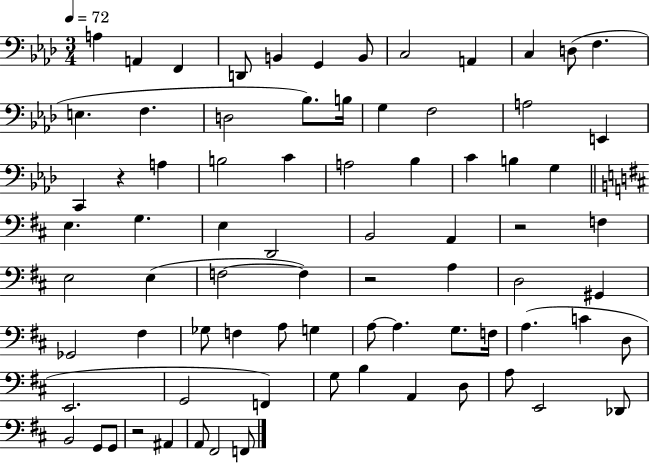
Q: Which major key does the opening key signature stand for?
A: Ab major